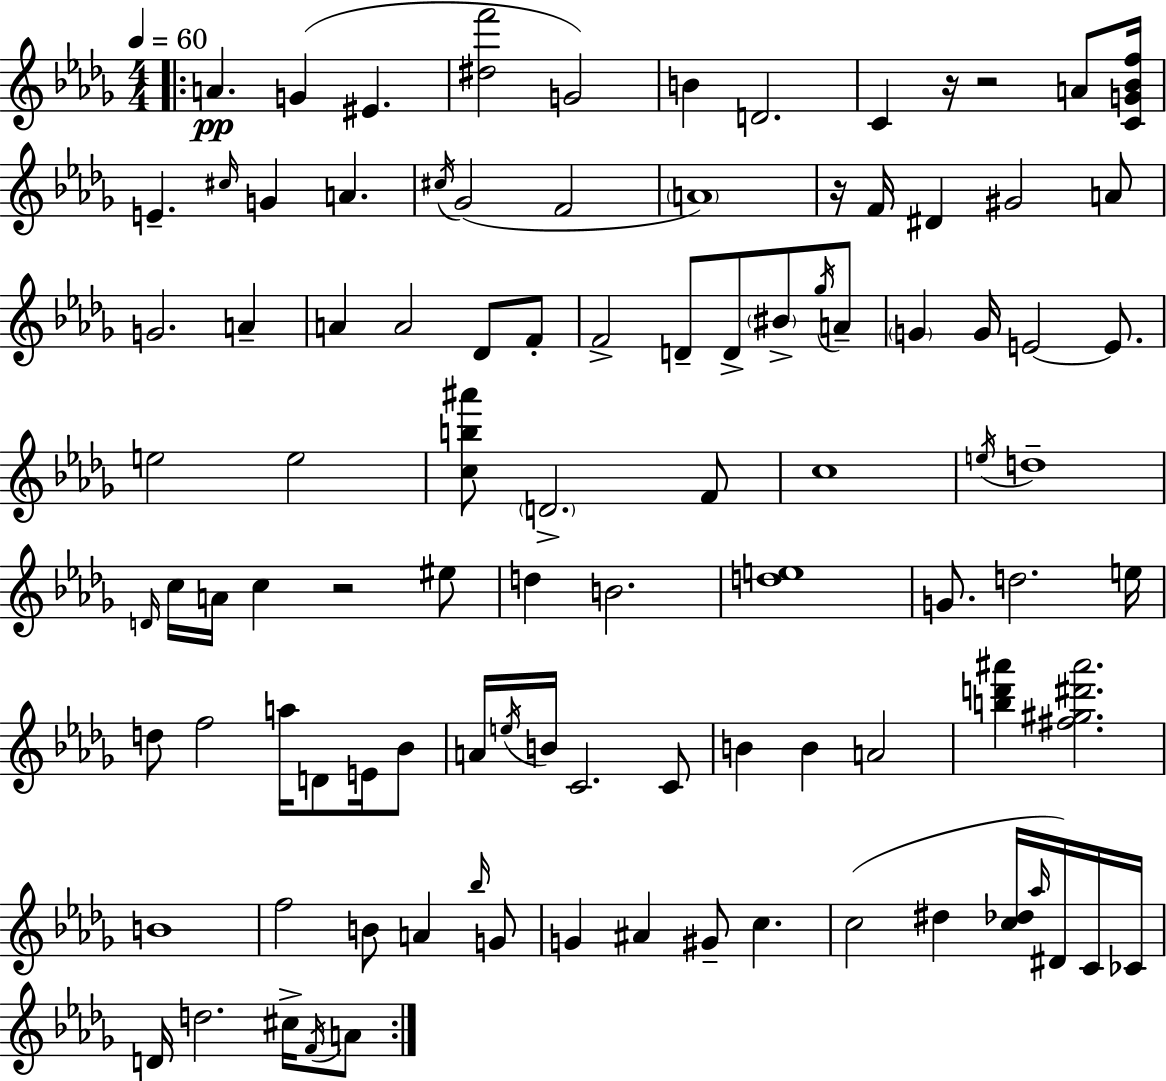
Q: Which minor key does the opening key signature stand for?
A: Bb minor